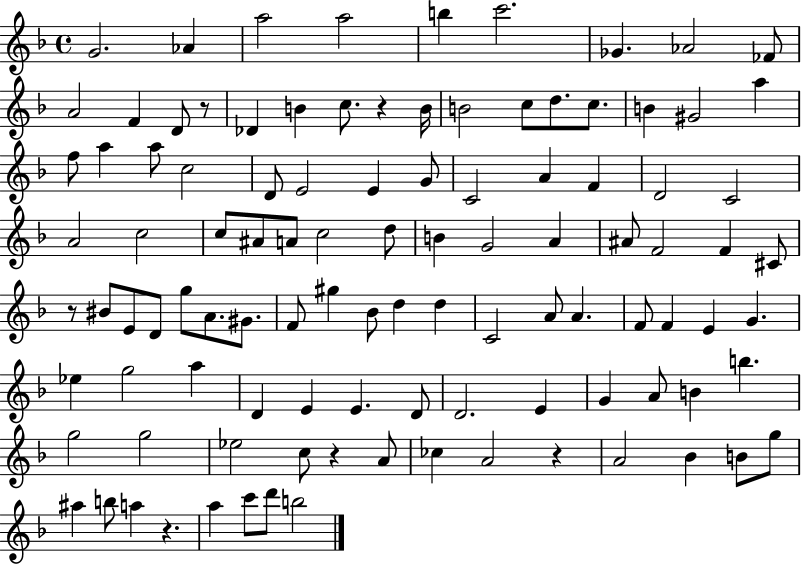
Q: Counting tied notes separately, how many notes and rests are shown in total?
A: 105